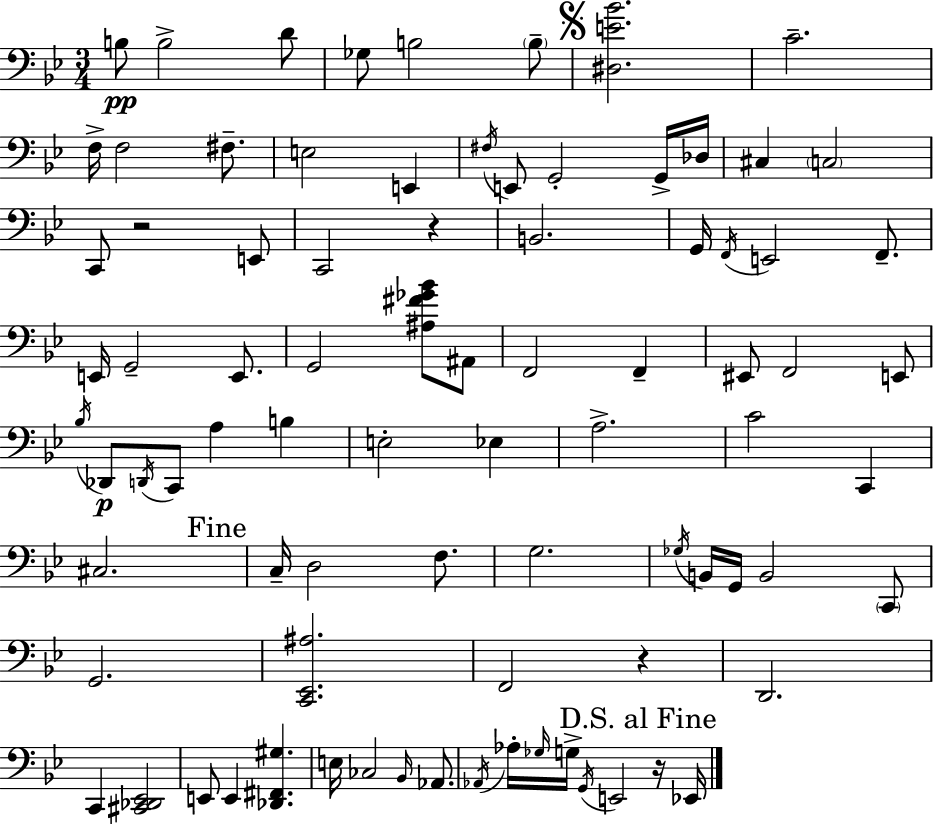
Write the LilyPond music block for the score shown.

{
  \clef bass
  \numericTimeSignature
  \time 3/4
  \key g \minor
  b8\pp b2-> d'8 | ges8 b2 \parenthesize b8-- | \mark \markup { \musicglyph "scripts.segno" } <dis e' bes'>2. | c'2.-- | \break f16-> f2 fis8.-- | e2 e,4 | \acciaccatura { fis16 } e,8 g,2-. g,16-> des16 | cis4 \parenthesize c2 | \break c,8 r2 e,8 | c,2 r4 | b,2. | g,16 \acciaccatura { f,16 } e,2 f,8.-- | \break e,16 g,2-- e,8. | g,2 <ais fis' ges' bes'>8 ais,8 | f,2 f,4-- | eis,8 f,2 e,8 | \break \acciaccatura { bes16 } des,8\p \acciaccatura { d,16 } c,8 a4 b4 | e2-. ees4 | a2.-> | c'2 c,4 | \break cis2. | \once \override Score.RehearsalMark.break-visibility = #begin-of-line-invisible \once \override Score.RehearsalMark.self-alignment-X = #RIGHT \mark "Fine" c16-- d2 f8. | g2. | \acciaccatura { ges16 } b,16 g,16 b,2 \parenthesize c,8 | \break g,2. | <c, ees, ais>2. | f,2 r4 | d,2. | \break c,4 <cis, des, ees,>2 | e,8 e,4 <des, fis, gis>4. | e16 ces2 \grace { bes,16 } aes,8. | \acciaccatura { aes,16 } aes16-. \grace { ges16 } g16-> \acciaccatura { g,16 } e,2 r16 ees,16 | \break \once \override Score.RehearsalMark.break-visibility = #begin-of-line-invisible \once \override Score.RehearsalMark.self-alignment-X = #RIGHT \mark "D.S. al Fine" \bar "|."
}